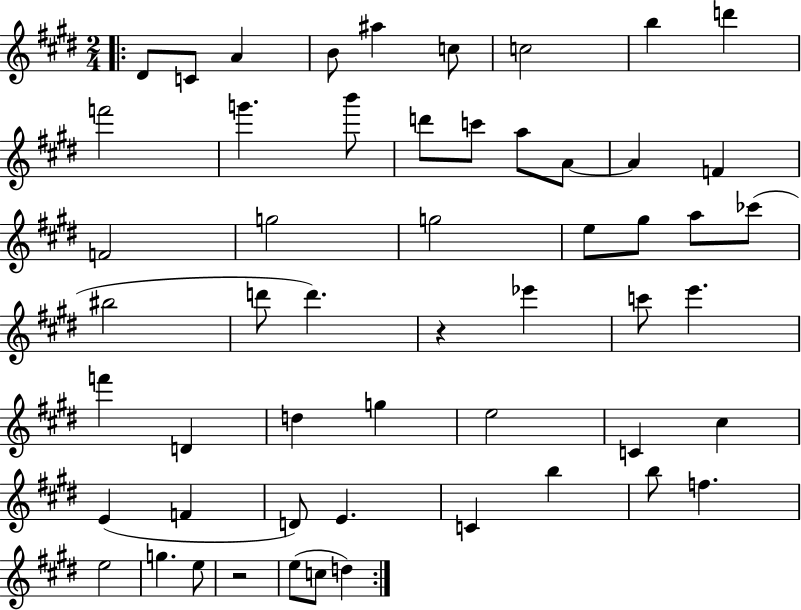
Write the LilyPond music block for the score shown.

{
  \clef treble
  \numericTimeSignature
  \time 2/4
  \key e \major
  \repeat volta 2 { \bar ".|:" dis'8 c'8 a'4 | b'8 ais''4 c''8 | c''2 | b''4 d'''4 | \break f'''2 | g'''4. b'''8 | d'''8 c'''8 a''8 a'8~ | a'4 f'4 | \break f'2 | g''2 | g''2 | e''8 gis''8 a''8 ces'''8( | \break bis''2 | d'''8 d'''4.) | r4 ees'''4 | c'''8 e'''4. | \break f'''4 d'4 | d''4 g''4 | e''2 | c'4 cis''4 | \break e'4( f'4 | d'8) e'4. | c'4 b''4 | b''8 f''4. | \break e''2 | g''4. e''8 | r2 | e''8( c''8 d''4) | \break }
}